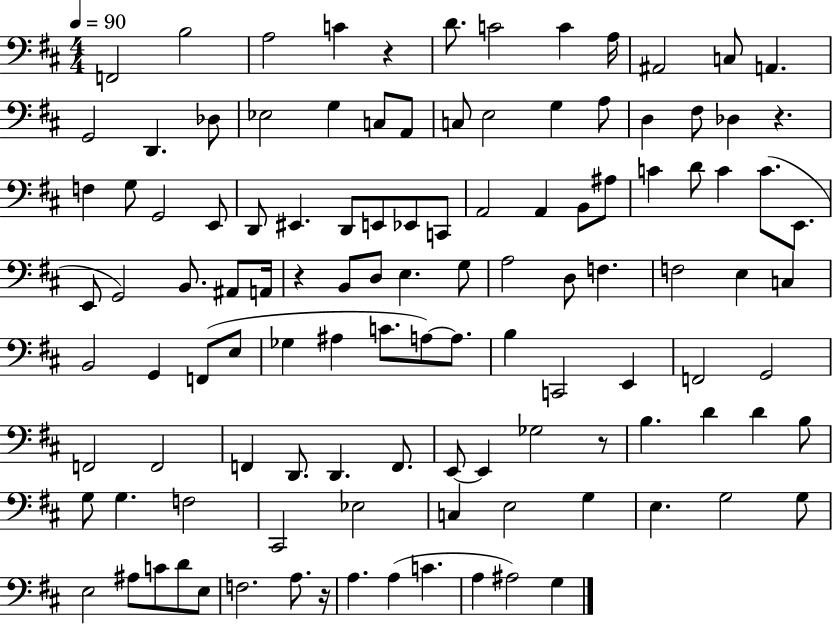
{
  \clef bass
  \numericTimeSignature
  \time 4/4
  \key d \major
  \tempo 4 = 90
  f,2 b2 | a2 c'4 r4 | d'8. c'2 c'4 a16 | ais,2 c8 a,4. | \break g,2 d,4. des8 | ees2 g4 c8 a,8 | c8 e2 g4 a8 | d4 fis8 des4 r4. | \break f4 g8 g,2 e,8 | d,8 eis,4. d,8 e,8 ees,8 c,8 | a,2 a,4 b,8 ais8 | c'4 d'8 c'4 c'8.( e,8. | \break e,8 g,2) b,8. ais,8 a,16 | r4 b,8 d8 e4. g8 | a2 d8 f4. | f2 e4 c4 | \break b,2 g,4 f,8( e8 | ges4 ais4 c'8. a8~) a8. | b4 c,2 e,4 | f,2 g,2 | \break f,2 f,2 | f,4 d,8. d,4. f,8. | e,8~ e,4 ges2 r8 | b4. d'4 d'4 b8 | \break g8 g4. f2 | cis,2 ees2 | c4 e2 g4 | e4. g2 g8 | \break e2 ais8 c'8 d'8 e8 | f2. a8. r16 | a4. a4( c'4. | a4 ais2) g4 | \break \bar "|."
}